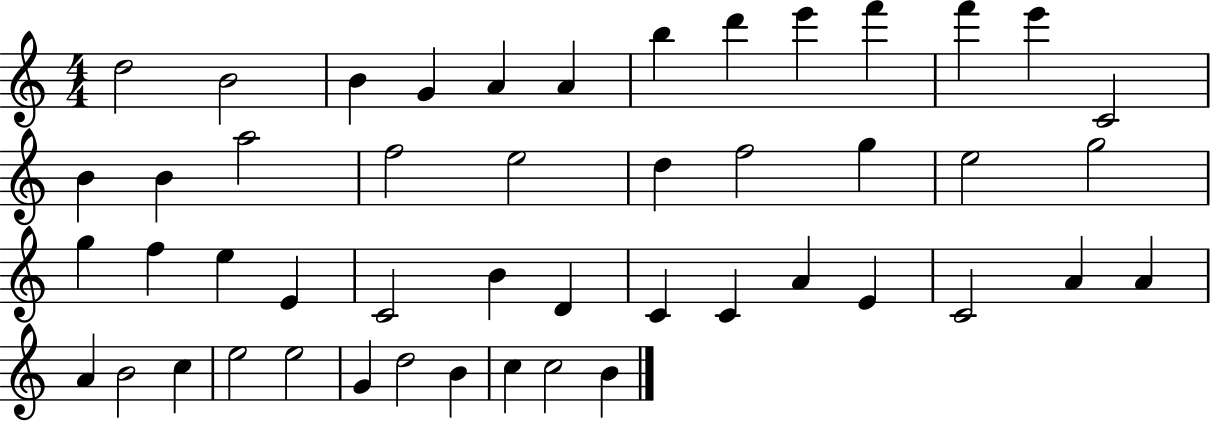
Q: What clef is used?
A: treble